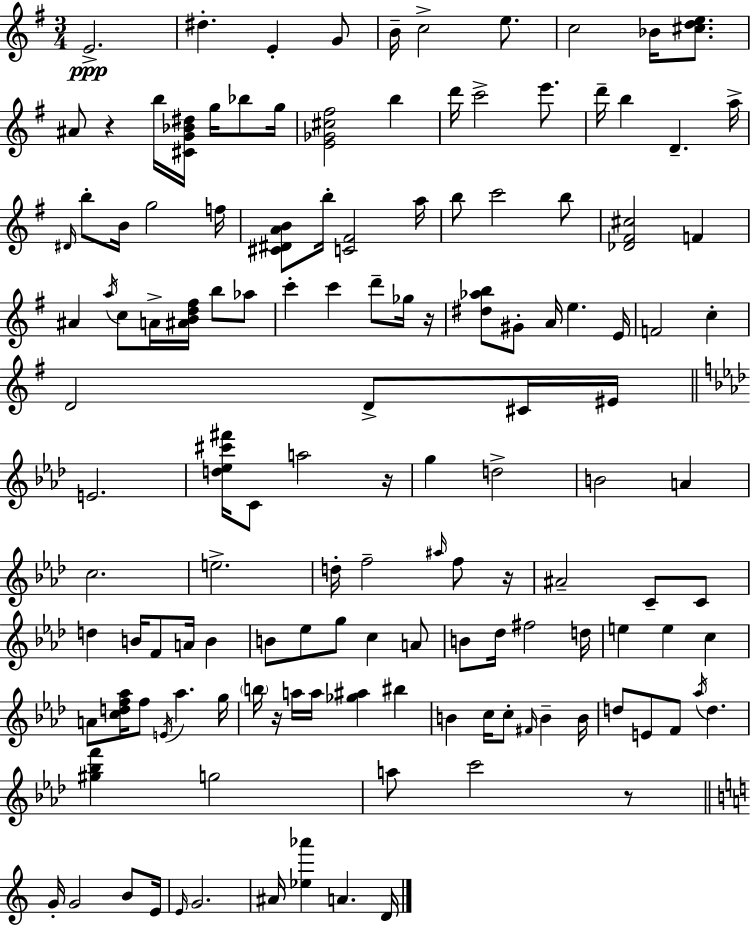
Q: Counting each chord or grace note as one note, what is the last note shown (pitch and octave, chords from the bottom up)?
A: D4